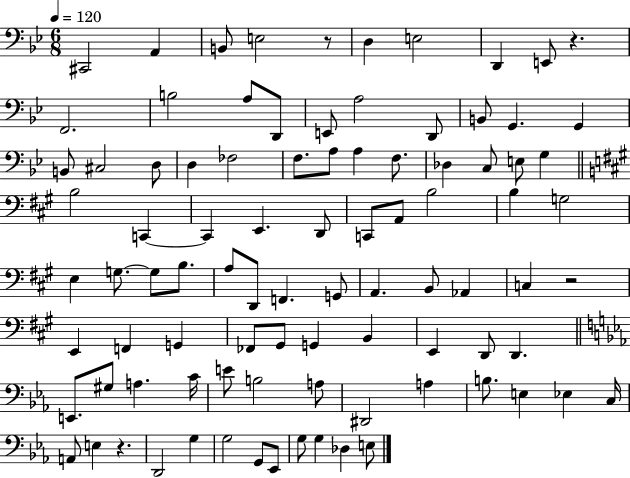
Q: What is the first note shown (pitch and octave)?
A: C#2